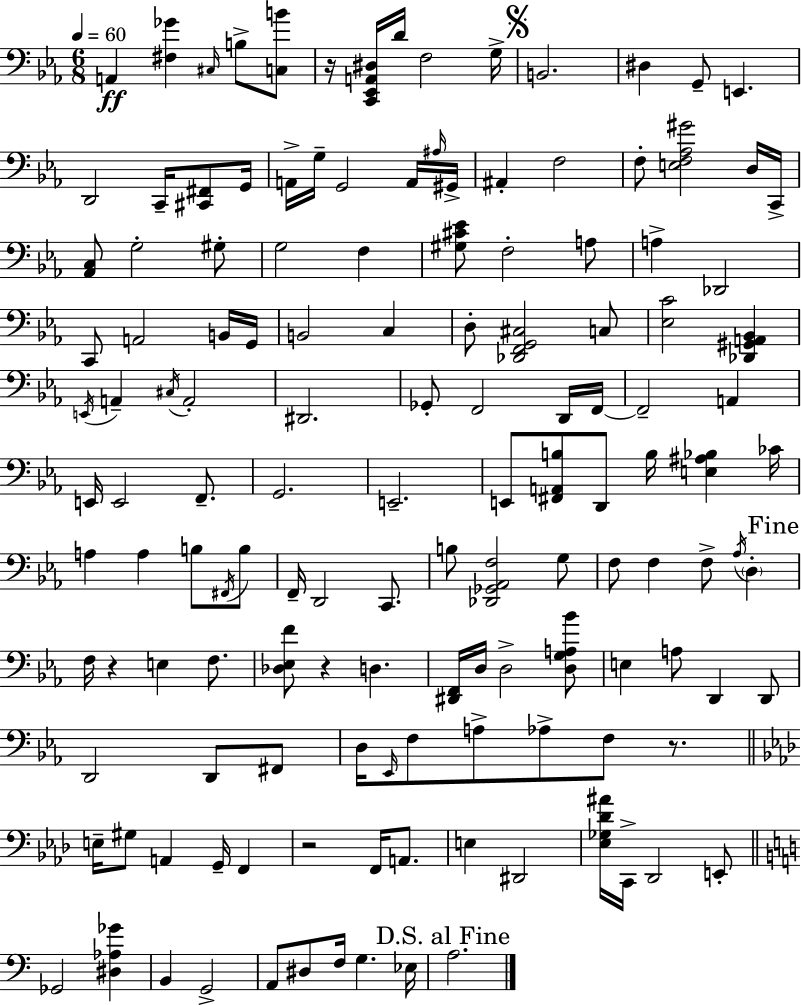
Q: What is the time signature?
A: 6/8